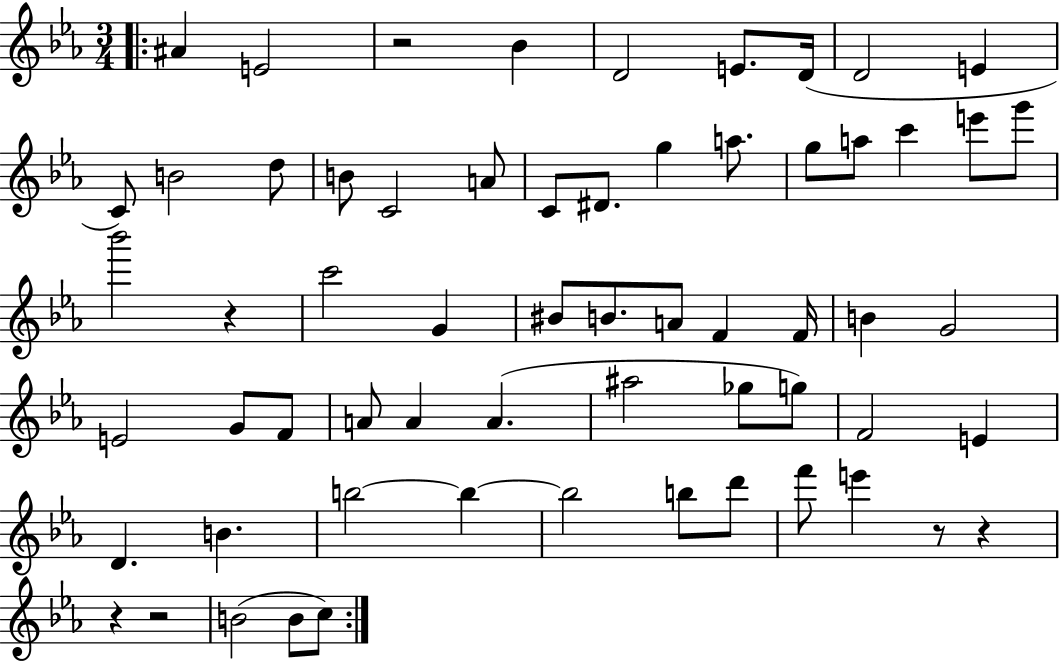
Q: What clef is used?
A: treble